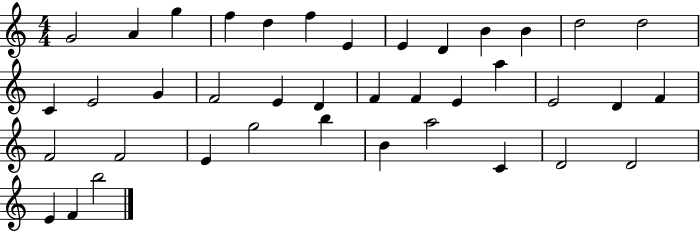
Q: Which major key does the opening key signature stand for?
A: C major